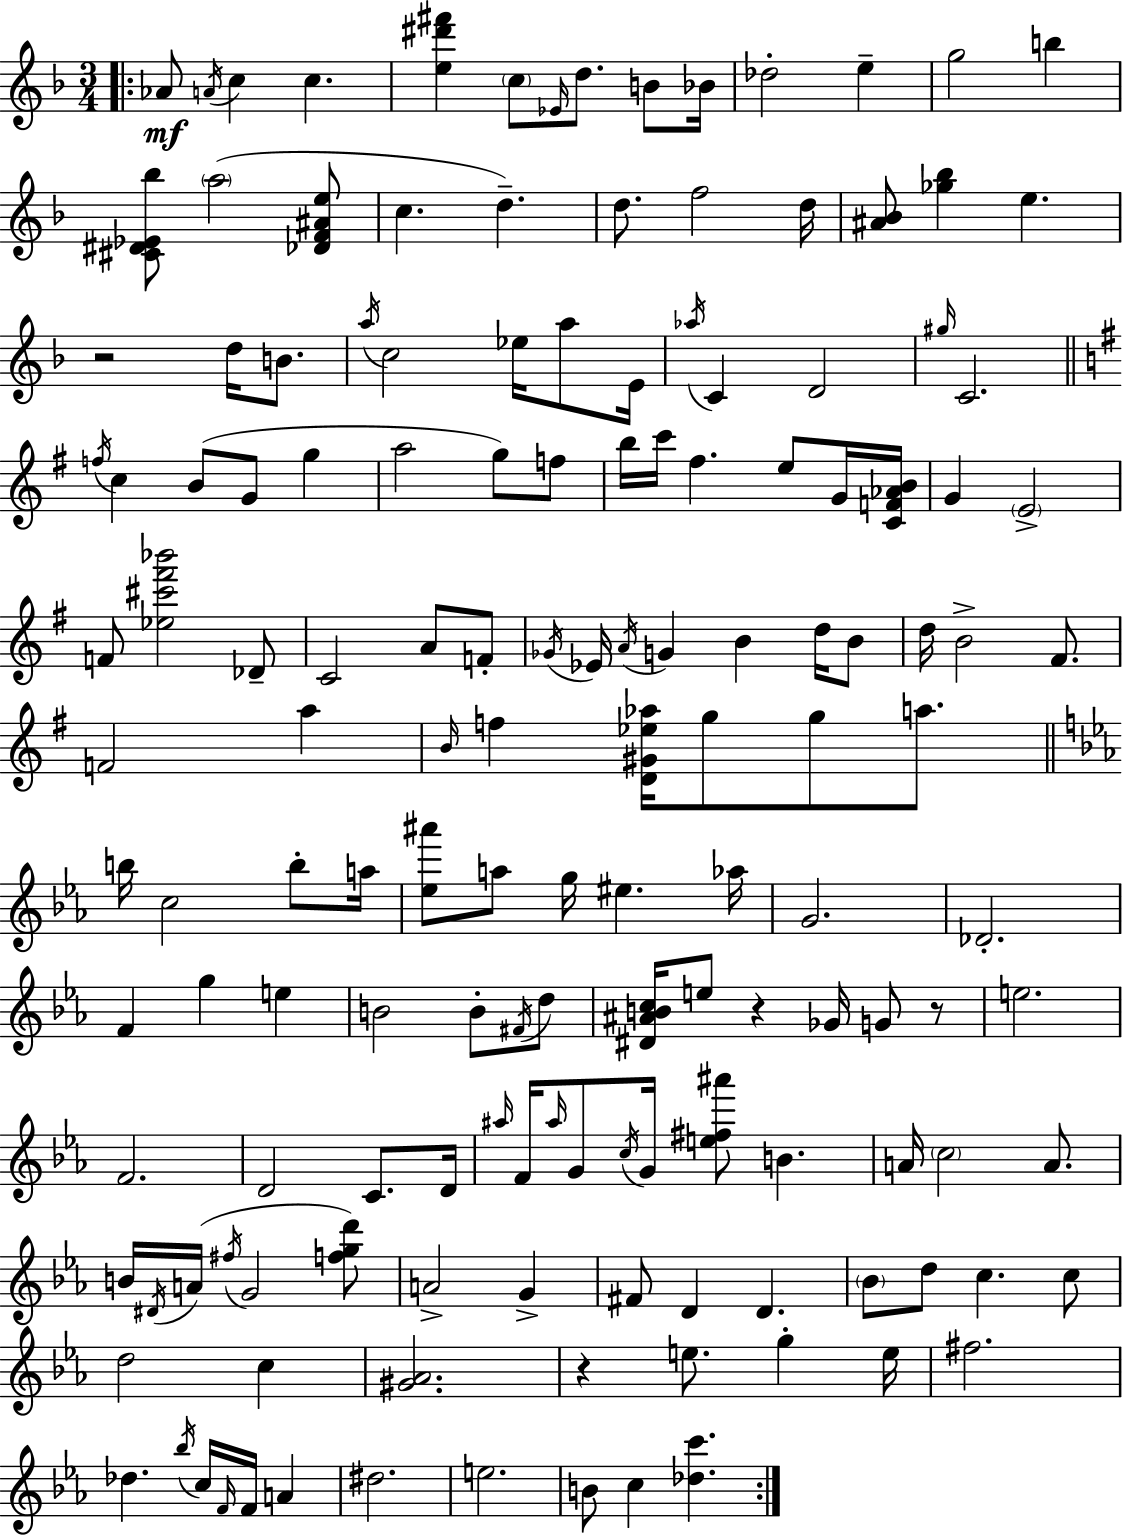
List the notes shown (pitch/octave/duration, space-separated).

Ab4/e {A4/s} C5/q C5/q. [E5,D#6,F#6]/q C5/e {Eb4/s} D5/e. B4/e Bb4/s Db5/h E5/q G5/h B5/q [C#4,D#4,Eb4,Bb5]/e A5/h [Db4,F4,A#4,E5]/e C5/q. D5/q. D5/e. F5/h D5/s [A#4,Bb4]/e [Gb5,Bb5]/q E5/q. R/h D5/s B4/e. {A5/s} C5/h Eb5/s A5/e E4/s {Ab5/s} C4/q D4/h {G#5/s} C4/h. {F5/s} C5/q B4/e G4/e G5/q A5/h G5/e F5/e B5/s C6/s F#5/q. E5/e G4/s [C4,F4,Ab4,B4]/s G4/q E4/h F4/e [Eb5,C#6,F#6,Bb6]/h Db4/e C4/h A4/e F4/e {Gb4/s} Eb4/s {A4/s} G4/q B4/q D5/s B4/e D5/s B4/h F#4/e. F4/h A5/q {B4/s} F5/q [D4,G#4,Eb5,Ab5]/s G5/e G5/e A5/e. B5/s C5/h B5/e A5/s [Eb5,A#6]/e A5/e G5/s E#5/q. Ab5/s G4/h. Db4/h. F4/q G5/q E5/q B4/h B4/e {F#4/s} D5/e [D#4,A#4,B4,C5]/s E5/e R/q Gb4/s G4/e R/e E5/h. F4/h. D4/h C4/e. D4/s {A#5/s} F4/s {A#5/s} G4/e {C5/s} G4/s [E5,F#5,A#6]/e B4/q. A4/s C5/h A4/e. B4/s {D#4/s} A4/s {F#5/s} G4/h [F5,G5,D6]/e A4/h G4/q F#4/e D4/q D4/q. Bb4/e D5/e C5/q. C5/e D5/h C5/q [G#4,Ab4]/h. R/q E5/e. G5/q E5/s F#5/h. Db5/q. {Bb5/s} C5/s {F4/s} F4/s A4/q D#5/h. E5/h. B4/e C5/q [Db5,C6]/q.